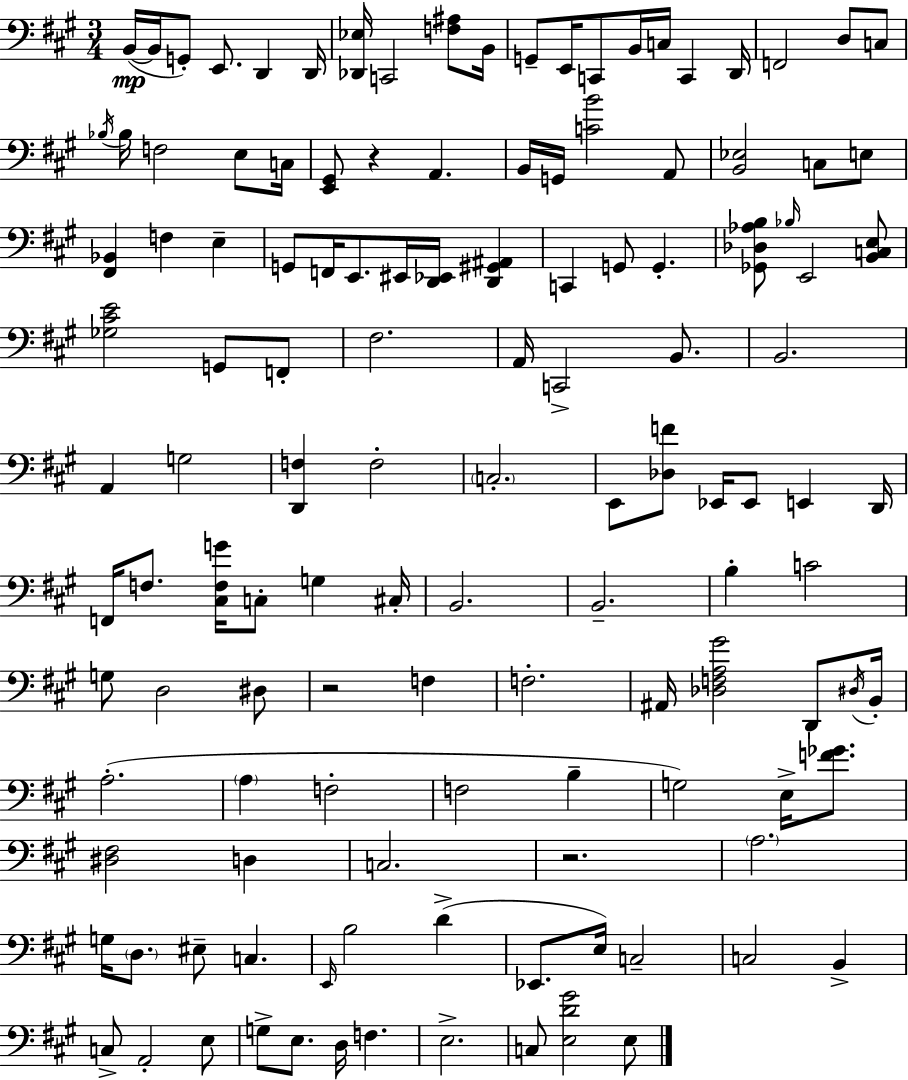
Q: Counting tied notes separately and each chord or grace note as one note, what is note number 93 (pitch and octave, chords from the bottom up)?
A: F3